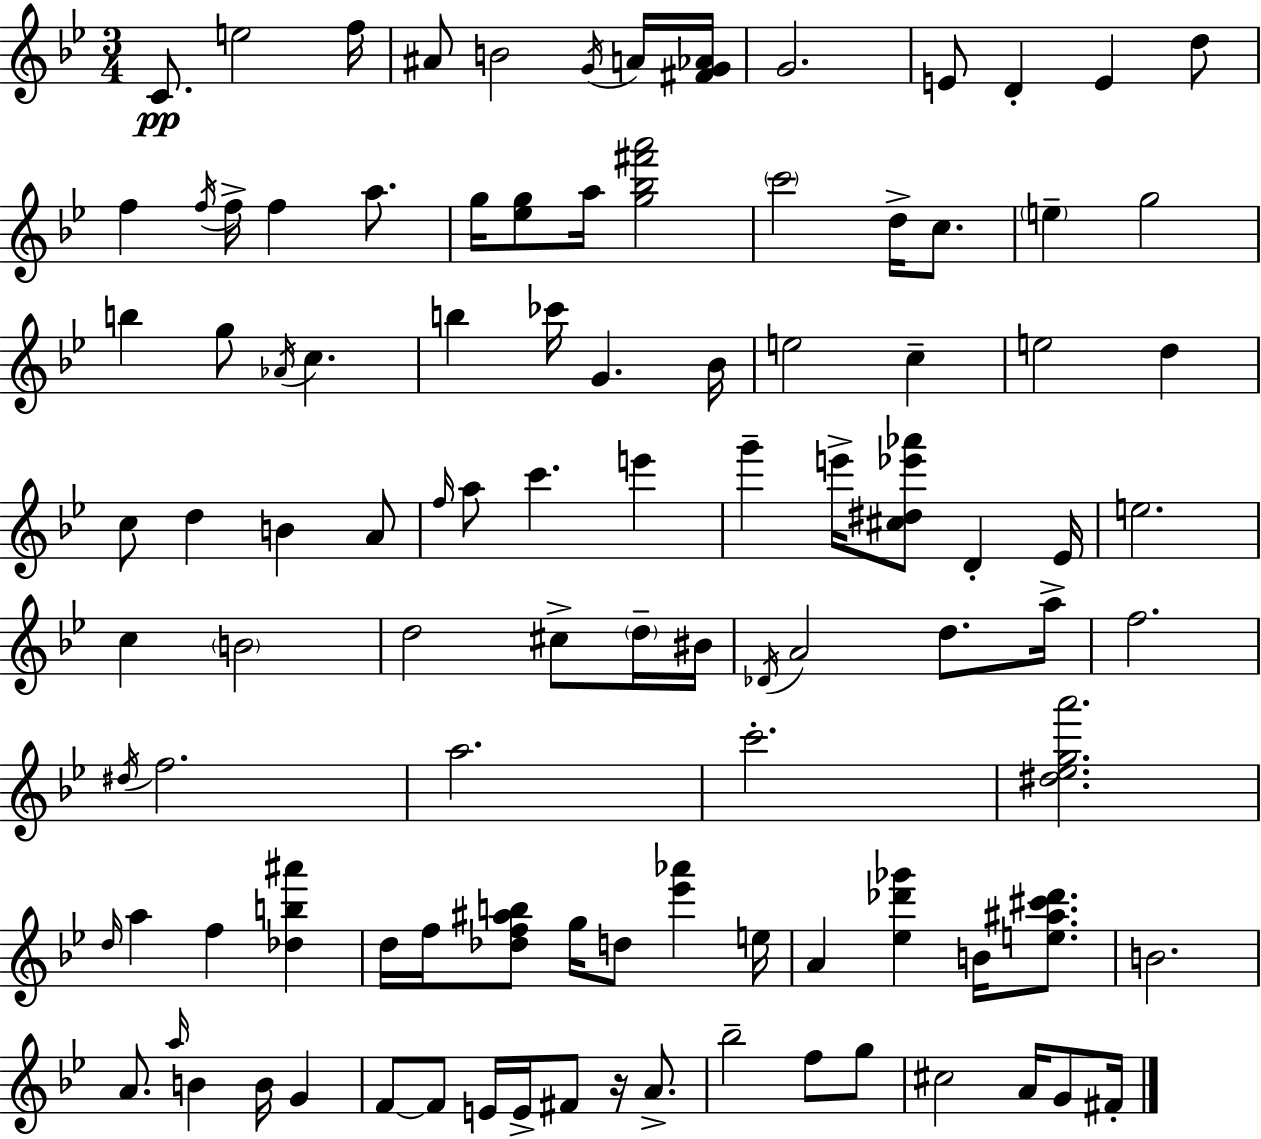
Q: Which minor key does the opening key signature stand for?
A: G minor